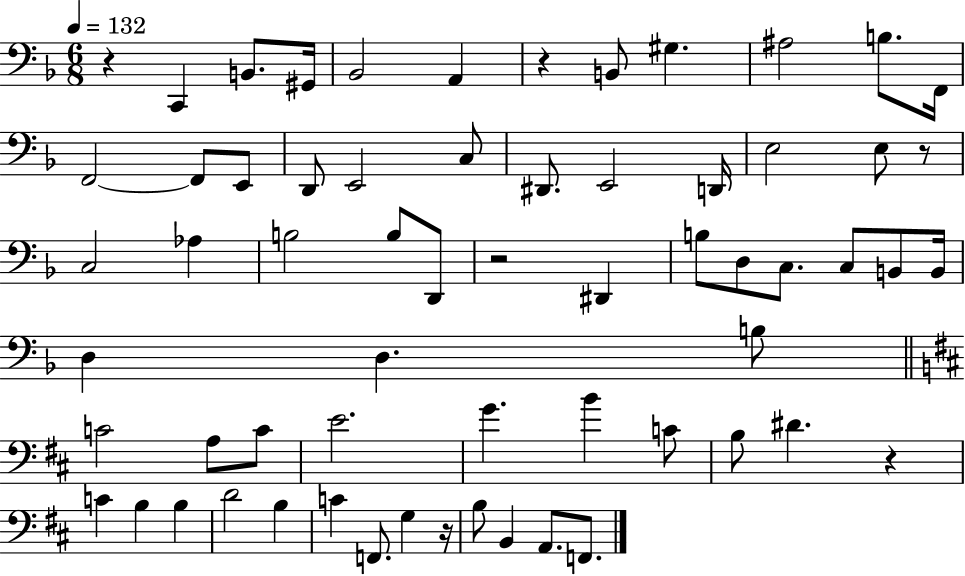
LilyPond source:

{
  \clef bass
  \numericTimeSignature
  \time 6/8
  \key f \major
  \tempo 4 = 132
  r4 c,4 b,8. gis,16 | bes,2 a,4 | r4 b,8 gis4. | ais2 b8. f,16 | \break f,2~ f,8 e,8 | d,8 e,2 c8 | dis,8. e,2 d,16 | e2 e8 r8 | \break c2 aes4 | b2 b8 d,8 | r2 dis,4 | b8 d8 c8. c8 b,8 b,16 | \break d4 d4. b8 | \bar "||" \break \key d \major c'2 a8 c'8 | e'2. | g'4. b'4 c'8 | b8 dis'4. r4 | \break c'4 b4 b4 | d'2 b4 | c'4 f,8. g4 r16 | b8 b,4 a,8. f,8. | \break \bar "|."
}